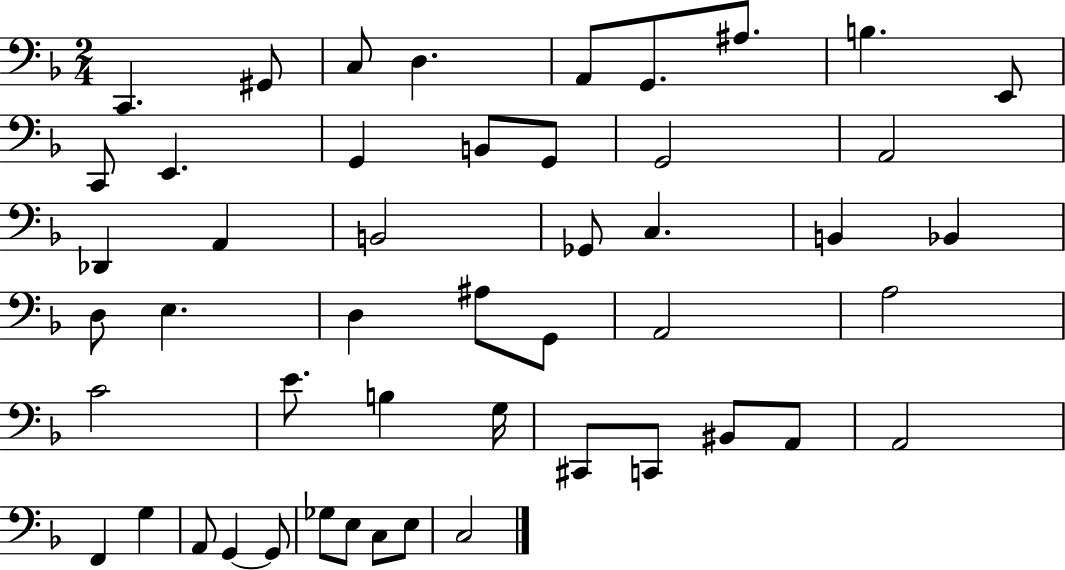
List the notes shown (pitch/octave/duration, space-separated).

C2/q. G#2/e C3/e D3/q. A2/e G2/e. A#3/e. B3/q. E2/e C2/e E2/q. G2/q B2/e G2/e G2/h A2/h Db2/q A2/q B2/h Gb2/e C3/q. B2/q Bb2/q D3/e E3/q. D3/q A#3/e G2/e A2/h A3/h C4/h E4/e. B3/q G3/s C#2/e C2/e B#2/e A2/e A2/h F2/q G3/q A2/e G2/q G2/e Gb3/e E3/e C3/e E3/e C3/h